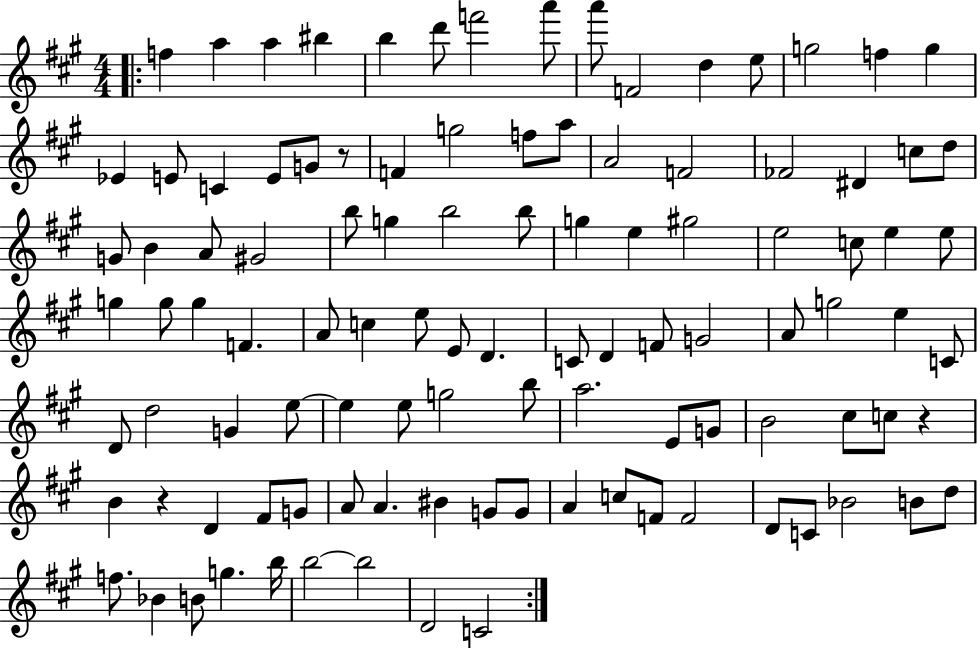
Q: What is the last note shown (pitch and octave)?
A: C4